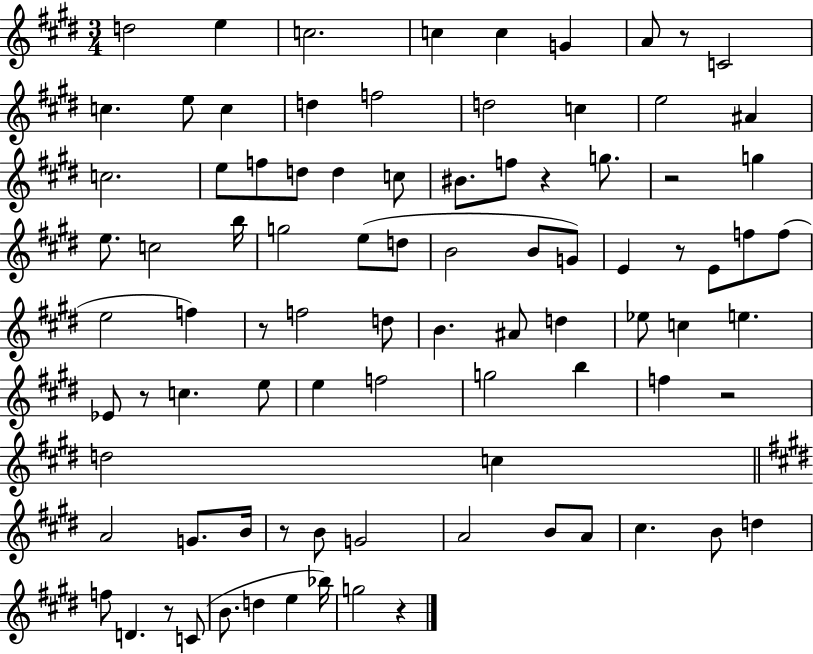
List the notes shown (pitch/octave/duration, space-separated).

D5/h E5/q C5/h. C5/q C5/q G4/q A4/e R/e C4/h C5/q. E5/e C5/q D5/q F5/h D5/h C5/q E5/h A#4/q C5/h. E5/e F5/e D5/e D5/q C5/e B#4/e. F5/e R/q G5/e. R/h G5/q E5/e. C5/h B5/s G5/h E5/e D5/e B4/h B4/e G4/e E4/q R/e E4/e F5/e F5/e E5/h F5/q R/e F5/h D5/e B4/q. A#4/e D5/q Eb5/e C5/q E5/q. Eb4/e R/e C5/q. E5/e E5/q F5/h G5/h B5/q F5/q R/h D5/h C5/q A4/h G4/e. B4/s R/e B4/e G4/h A4/h B4/e A4/e C#5/q. B4/e D5/q F5/e D4/q. R/e C4/e B4/e. D5/q E5/q Bb5/s G5/h R/q